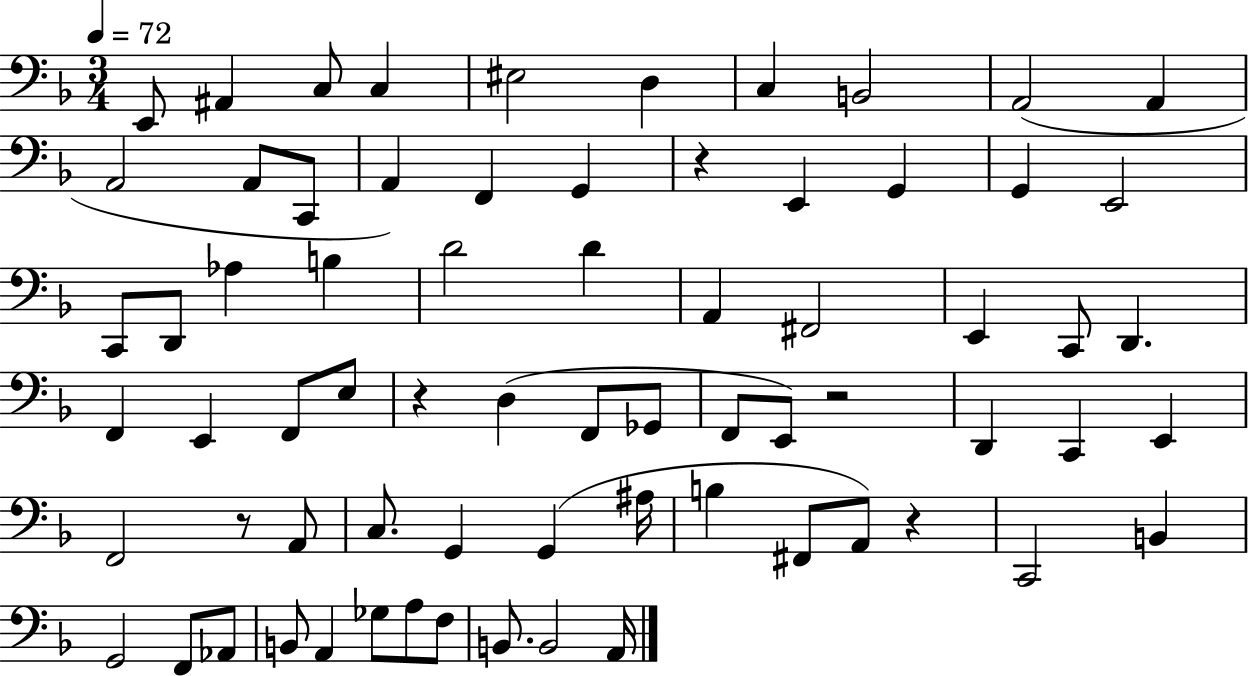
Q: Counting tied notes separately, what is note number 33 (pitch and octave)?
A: E2